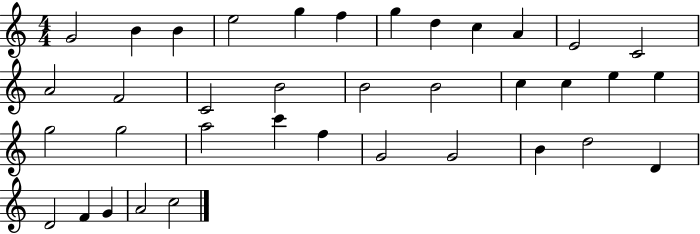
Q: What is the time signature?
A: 4/4